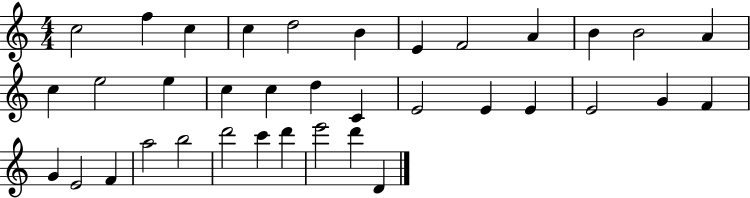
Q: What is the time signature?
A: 4/4